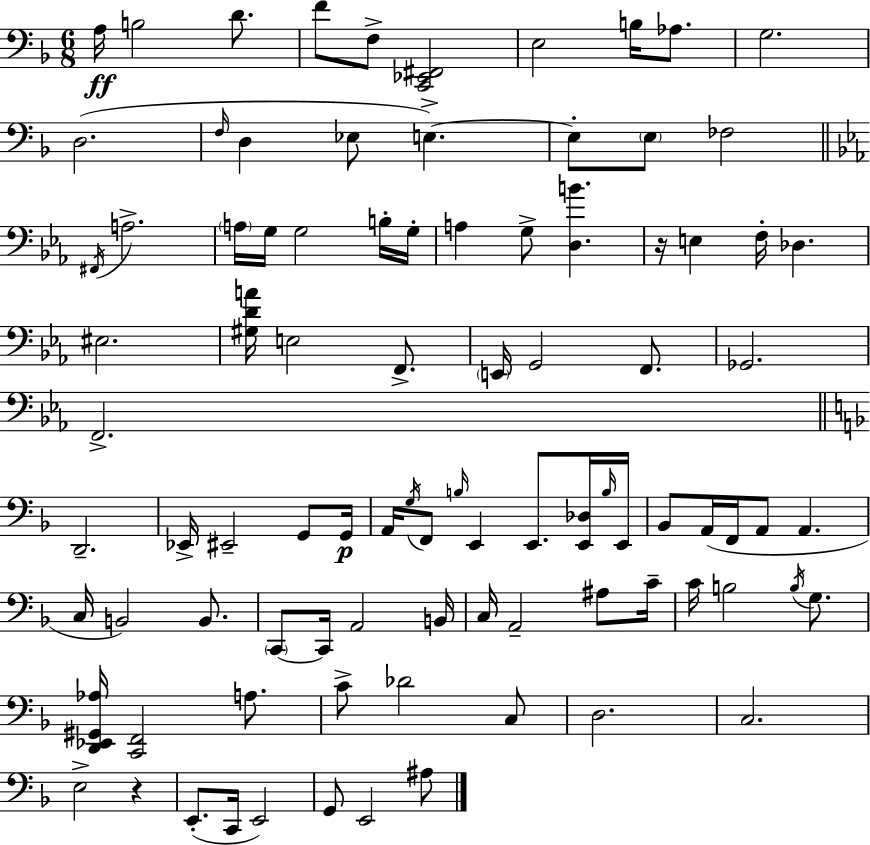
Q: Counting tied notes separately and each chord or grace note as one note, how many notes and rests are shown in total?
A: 91